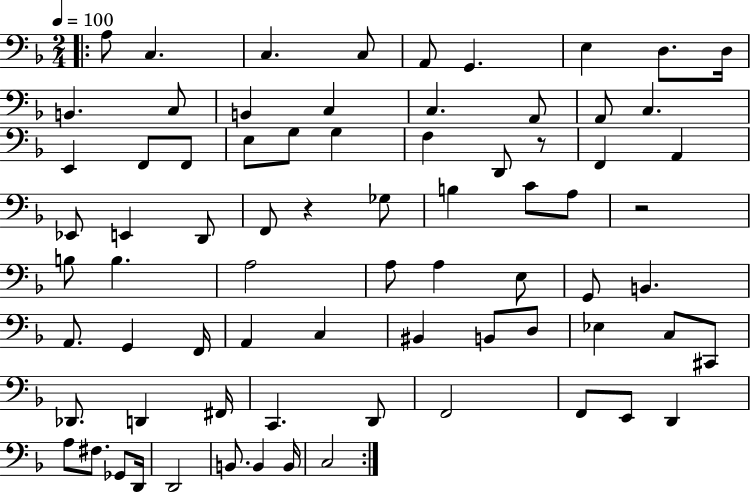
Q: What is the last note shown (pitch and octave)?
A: C3